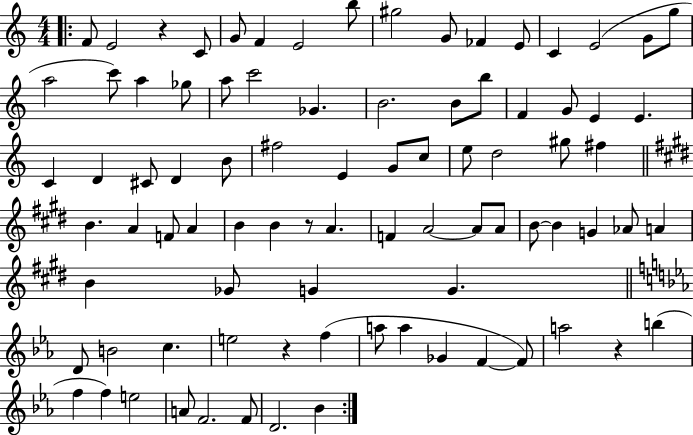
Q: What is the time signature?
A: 4/4